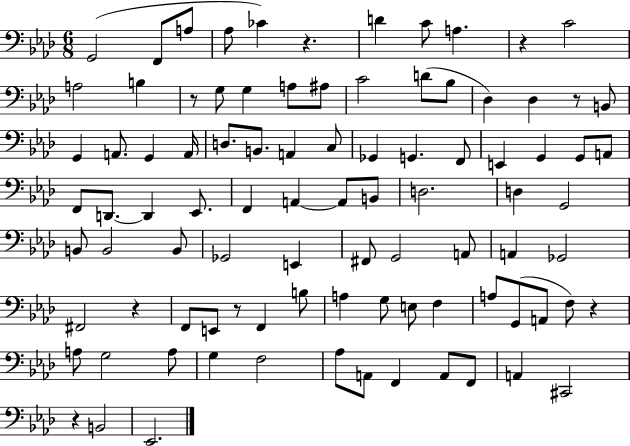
G2/h F2/e A3/e Ab3/e Cb4/q R/q. D4/q C4/e A3/q. R/q C4/h A3/h B3/q R/e G3/e G3/q A3/e A#3/e C4/h D4/e Bb3/e Db3/q Db3/q R/e B2/e G2/q A2/e. G2/q A2/s D3/e. B2/e. A2/q C3/e Gb2/q G2/q. F2/e E2/q G2/q G2/e A2/e F2/e D2/e. D2/q Eb2/e. F2/q A2/q A2/e B2/e D3/h. D3/q G2/h B2/e B2/h B2/e Gb2/h E2/q F#2/e G2/h A2/e A2/q Gb2/h F#2/h R/q F2/e E2/e R/e F2/q B3/e A3/q G3/e E3/e F3/q A3/e G2/e A2/e F3/e R/q A3/e G3/h A3/e G3/q F3/h Ab3/e A2/e F2/q A2/e F2/e A2/q C#2/h R/q B2/h Eb2/h.